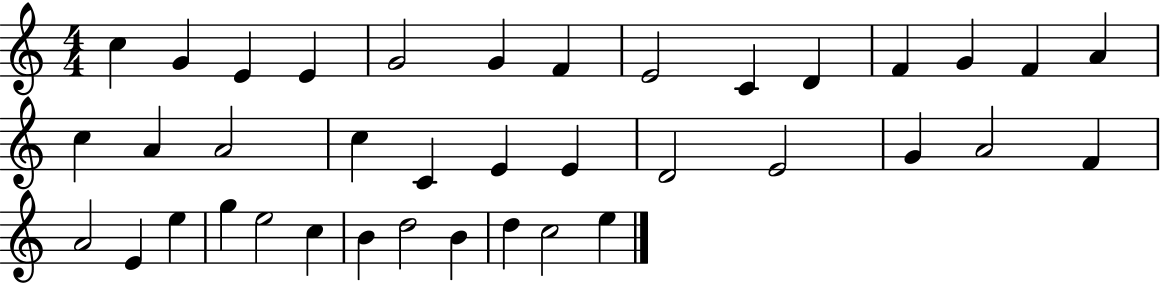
C5/q G4/q E4/q E4/q G4/h G4/q F4/q E4/h C4/q D4/q F4/q G4/q F4/q A4/q C5/q A4/q A4/h C5/q C4/q E4/q E4/q D4/h E4/h G4/q A4/h F4/q A4/h E4/q E5/q G5/q E5/h C5/q B4/q D5/h B4/q D5/q C5/h E5/q